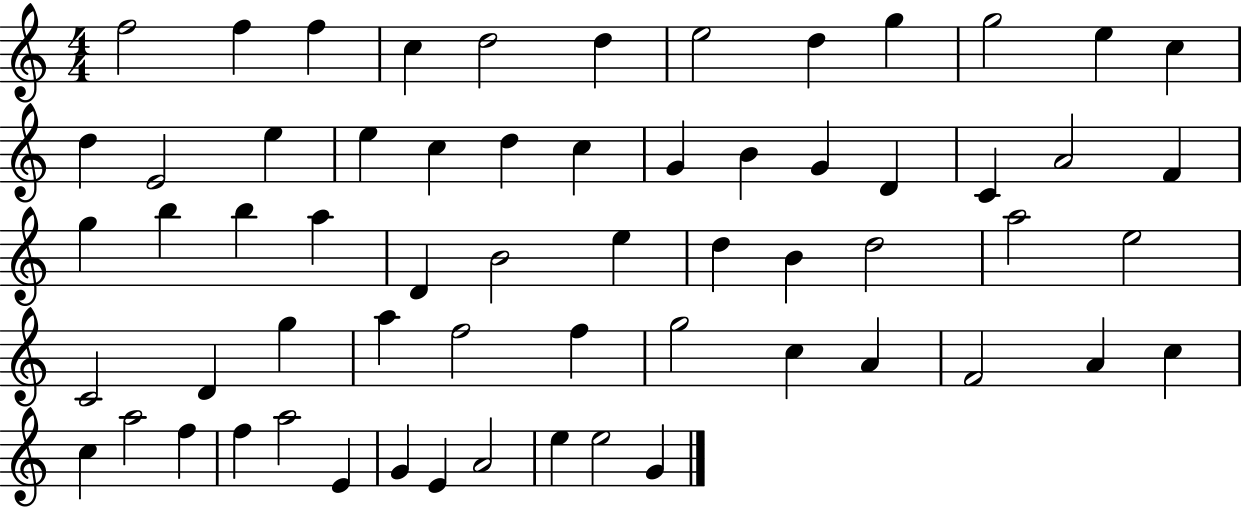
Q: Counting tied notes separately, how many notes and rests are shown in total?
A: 62